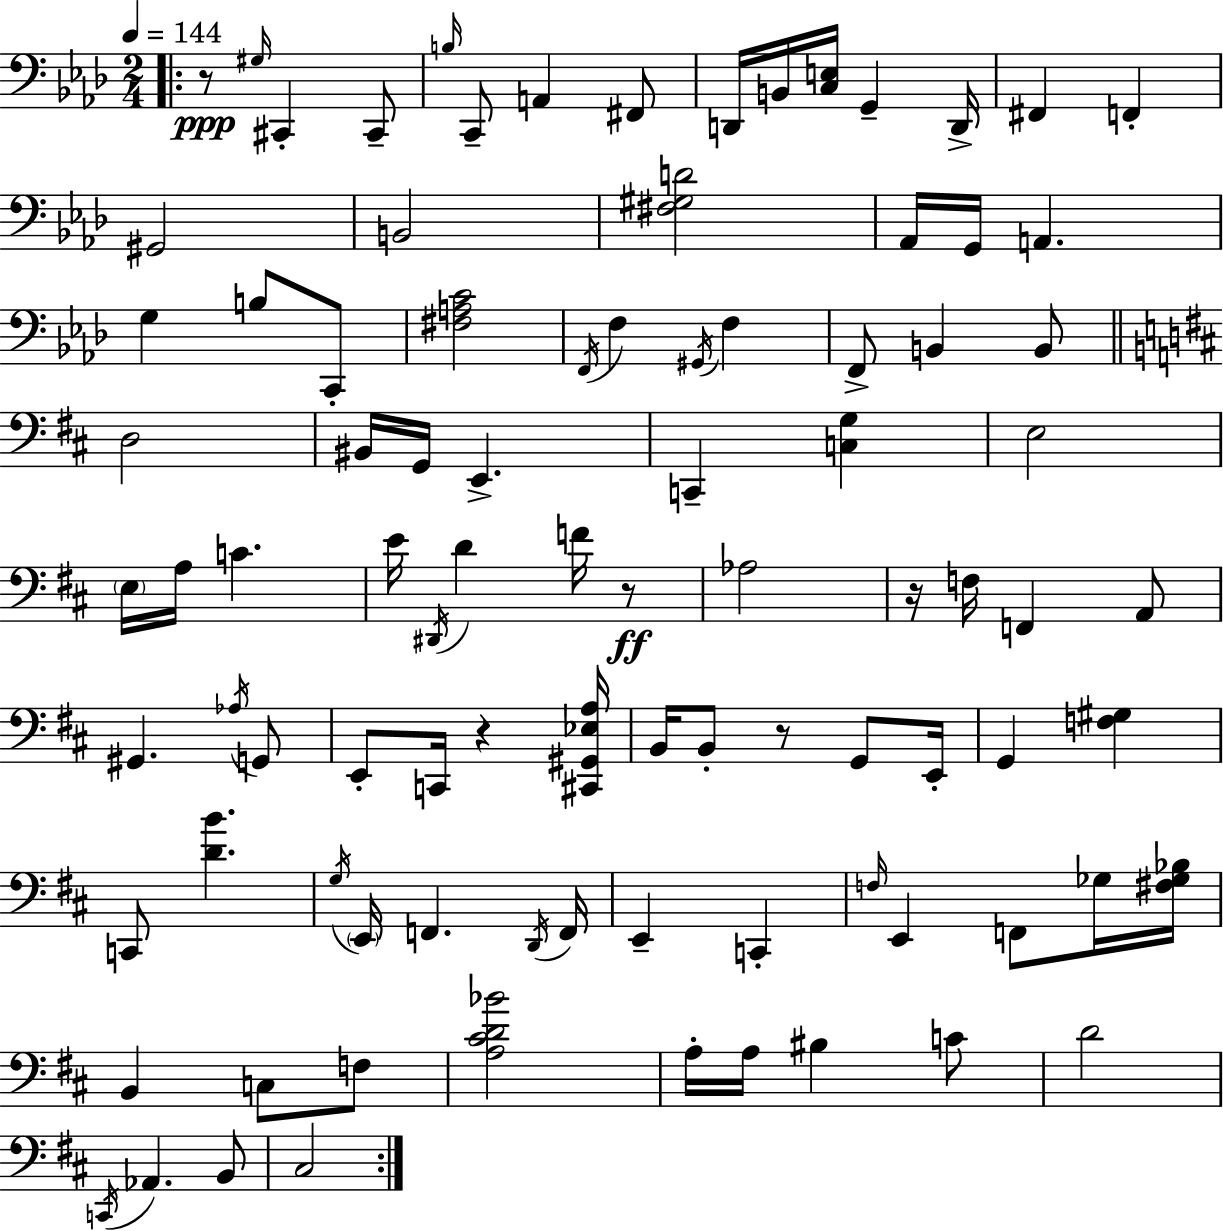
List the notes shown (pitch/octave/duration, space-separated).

R/e {G#3/s} C#2/q C#2/e {B3/s} C2/e A2/q F#2/e D2/s B2/s [C3,E3]/s G2/q D2/s F#2/q F2/q G#2/h B2/h [F#3,G#3,D4]/h Ab2/s G2/s A2/q. G3/q B3/e C2/e [F#3,A3,C4]/h {F2/s} F3/q {G#2/s} F3/q F2/e B2/q B2/e D3/h B#2/s G2/s E2/q. C2/q [C3,G3]/q E3/h E3/s A3/s C4/q. E4/s {D#2/s} D4/q F4/s R/e Ab3/h R/s F3/s F2/q A2/e G#2/q. {Ab3/s} G2/e E2/e C2/s R/q [C#2,G#2,Eb3,A3]/s B2/s B2/e R/e G2/e E2/s G2/q [F3,G#3]/q C2/e [D4,B4]/q. {G3/s} E2/s F2/q. {D2/s} F2/s E2/q C2/q {F3/s} E2/q F2/e Gb3/s [F#3,Gb3,Bb3]/s B2/q C3/e F3/e [A3,C#4,D4,Bb4]/h A3/s A3/s B#3/q C4/e D4/h {C2/s} Ab2/q. B2/e C#3/h